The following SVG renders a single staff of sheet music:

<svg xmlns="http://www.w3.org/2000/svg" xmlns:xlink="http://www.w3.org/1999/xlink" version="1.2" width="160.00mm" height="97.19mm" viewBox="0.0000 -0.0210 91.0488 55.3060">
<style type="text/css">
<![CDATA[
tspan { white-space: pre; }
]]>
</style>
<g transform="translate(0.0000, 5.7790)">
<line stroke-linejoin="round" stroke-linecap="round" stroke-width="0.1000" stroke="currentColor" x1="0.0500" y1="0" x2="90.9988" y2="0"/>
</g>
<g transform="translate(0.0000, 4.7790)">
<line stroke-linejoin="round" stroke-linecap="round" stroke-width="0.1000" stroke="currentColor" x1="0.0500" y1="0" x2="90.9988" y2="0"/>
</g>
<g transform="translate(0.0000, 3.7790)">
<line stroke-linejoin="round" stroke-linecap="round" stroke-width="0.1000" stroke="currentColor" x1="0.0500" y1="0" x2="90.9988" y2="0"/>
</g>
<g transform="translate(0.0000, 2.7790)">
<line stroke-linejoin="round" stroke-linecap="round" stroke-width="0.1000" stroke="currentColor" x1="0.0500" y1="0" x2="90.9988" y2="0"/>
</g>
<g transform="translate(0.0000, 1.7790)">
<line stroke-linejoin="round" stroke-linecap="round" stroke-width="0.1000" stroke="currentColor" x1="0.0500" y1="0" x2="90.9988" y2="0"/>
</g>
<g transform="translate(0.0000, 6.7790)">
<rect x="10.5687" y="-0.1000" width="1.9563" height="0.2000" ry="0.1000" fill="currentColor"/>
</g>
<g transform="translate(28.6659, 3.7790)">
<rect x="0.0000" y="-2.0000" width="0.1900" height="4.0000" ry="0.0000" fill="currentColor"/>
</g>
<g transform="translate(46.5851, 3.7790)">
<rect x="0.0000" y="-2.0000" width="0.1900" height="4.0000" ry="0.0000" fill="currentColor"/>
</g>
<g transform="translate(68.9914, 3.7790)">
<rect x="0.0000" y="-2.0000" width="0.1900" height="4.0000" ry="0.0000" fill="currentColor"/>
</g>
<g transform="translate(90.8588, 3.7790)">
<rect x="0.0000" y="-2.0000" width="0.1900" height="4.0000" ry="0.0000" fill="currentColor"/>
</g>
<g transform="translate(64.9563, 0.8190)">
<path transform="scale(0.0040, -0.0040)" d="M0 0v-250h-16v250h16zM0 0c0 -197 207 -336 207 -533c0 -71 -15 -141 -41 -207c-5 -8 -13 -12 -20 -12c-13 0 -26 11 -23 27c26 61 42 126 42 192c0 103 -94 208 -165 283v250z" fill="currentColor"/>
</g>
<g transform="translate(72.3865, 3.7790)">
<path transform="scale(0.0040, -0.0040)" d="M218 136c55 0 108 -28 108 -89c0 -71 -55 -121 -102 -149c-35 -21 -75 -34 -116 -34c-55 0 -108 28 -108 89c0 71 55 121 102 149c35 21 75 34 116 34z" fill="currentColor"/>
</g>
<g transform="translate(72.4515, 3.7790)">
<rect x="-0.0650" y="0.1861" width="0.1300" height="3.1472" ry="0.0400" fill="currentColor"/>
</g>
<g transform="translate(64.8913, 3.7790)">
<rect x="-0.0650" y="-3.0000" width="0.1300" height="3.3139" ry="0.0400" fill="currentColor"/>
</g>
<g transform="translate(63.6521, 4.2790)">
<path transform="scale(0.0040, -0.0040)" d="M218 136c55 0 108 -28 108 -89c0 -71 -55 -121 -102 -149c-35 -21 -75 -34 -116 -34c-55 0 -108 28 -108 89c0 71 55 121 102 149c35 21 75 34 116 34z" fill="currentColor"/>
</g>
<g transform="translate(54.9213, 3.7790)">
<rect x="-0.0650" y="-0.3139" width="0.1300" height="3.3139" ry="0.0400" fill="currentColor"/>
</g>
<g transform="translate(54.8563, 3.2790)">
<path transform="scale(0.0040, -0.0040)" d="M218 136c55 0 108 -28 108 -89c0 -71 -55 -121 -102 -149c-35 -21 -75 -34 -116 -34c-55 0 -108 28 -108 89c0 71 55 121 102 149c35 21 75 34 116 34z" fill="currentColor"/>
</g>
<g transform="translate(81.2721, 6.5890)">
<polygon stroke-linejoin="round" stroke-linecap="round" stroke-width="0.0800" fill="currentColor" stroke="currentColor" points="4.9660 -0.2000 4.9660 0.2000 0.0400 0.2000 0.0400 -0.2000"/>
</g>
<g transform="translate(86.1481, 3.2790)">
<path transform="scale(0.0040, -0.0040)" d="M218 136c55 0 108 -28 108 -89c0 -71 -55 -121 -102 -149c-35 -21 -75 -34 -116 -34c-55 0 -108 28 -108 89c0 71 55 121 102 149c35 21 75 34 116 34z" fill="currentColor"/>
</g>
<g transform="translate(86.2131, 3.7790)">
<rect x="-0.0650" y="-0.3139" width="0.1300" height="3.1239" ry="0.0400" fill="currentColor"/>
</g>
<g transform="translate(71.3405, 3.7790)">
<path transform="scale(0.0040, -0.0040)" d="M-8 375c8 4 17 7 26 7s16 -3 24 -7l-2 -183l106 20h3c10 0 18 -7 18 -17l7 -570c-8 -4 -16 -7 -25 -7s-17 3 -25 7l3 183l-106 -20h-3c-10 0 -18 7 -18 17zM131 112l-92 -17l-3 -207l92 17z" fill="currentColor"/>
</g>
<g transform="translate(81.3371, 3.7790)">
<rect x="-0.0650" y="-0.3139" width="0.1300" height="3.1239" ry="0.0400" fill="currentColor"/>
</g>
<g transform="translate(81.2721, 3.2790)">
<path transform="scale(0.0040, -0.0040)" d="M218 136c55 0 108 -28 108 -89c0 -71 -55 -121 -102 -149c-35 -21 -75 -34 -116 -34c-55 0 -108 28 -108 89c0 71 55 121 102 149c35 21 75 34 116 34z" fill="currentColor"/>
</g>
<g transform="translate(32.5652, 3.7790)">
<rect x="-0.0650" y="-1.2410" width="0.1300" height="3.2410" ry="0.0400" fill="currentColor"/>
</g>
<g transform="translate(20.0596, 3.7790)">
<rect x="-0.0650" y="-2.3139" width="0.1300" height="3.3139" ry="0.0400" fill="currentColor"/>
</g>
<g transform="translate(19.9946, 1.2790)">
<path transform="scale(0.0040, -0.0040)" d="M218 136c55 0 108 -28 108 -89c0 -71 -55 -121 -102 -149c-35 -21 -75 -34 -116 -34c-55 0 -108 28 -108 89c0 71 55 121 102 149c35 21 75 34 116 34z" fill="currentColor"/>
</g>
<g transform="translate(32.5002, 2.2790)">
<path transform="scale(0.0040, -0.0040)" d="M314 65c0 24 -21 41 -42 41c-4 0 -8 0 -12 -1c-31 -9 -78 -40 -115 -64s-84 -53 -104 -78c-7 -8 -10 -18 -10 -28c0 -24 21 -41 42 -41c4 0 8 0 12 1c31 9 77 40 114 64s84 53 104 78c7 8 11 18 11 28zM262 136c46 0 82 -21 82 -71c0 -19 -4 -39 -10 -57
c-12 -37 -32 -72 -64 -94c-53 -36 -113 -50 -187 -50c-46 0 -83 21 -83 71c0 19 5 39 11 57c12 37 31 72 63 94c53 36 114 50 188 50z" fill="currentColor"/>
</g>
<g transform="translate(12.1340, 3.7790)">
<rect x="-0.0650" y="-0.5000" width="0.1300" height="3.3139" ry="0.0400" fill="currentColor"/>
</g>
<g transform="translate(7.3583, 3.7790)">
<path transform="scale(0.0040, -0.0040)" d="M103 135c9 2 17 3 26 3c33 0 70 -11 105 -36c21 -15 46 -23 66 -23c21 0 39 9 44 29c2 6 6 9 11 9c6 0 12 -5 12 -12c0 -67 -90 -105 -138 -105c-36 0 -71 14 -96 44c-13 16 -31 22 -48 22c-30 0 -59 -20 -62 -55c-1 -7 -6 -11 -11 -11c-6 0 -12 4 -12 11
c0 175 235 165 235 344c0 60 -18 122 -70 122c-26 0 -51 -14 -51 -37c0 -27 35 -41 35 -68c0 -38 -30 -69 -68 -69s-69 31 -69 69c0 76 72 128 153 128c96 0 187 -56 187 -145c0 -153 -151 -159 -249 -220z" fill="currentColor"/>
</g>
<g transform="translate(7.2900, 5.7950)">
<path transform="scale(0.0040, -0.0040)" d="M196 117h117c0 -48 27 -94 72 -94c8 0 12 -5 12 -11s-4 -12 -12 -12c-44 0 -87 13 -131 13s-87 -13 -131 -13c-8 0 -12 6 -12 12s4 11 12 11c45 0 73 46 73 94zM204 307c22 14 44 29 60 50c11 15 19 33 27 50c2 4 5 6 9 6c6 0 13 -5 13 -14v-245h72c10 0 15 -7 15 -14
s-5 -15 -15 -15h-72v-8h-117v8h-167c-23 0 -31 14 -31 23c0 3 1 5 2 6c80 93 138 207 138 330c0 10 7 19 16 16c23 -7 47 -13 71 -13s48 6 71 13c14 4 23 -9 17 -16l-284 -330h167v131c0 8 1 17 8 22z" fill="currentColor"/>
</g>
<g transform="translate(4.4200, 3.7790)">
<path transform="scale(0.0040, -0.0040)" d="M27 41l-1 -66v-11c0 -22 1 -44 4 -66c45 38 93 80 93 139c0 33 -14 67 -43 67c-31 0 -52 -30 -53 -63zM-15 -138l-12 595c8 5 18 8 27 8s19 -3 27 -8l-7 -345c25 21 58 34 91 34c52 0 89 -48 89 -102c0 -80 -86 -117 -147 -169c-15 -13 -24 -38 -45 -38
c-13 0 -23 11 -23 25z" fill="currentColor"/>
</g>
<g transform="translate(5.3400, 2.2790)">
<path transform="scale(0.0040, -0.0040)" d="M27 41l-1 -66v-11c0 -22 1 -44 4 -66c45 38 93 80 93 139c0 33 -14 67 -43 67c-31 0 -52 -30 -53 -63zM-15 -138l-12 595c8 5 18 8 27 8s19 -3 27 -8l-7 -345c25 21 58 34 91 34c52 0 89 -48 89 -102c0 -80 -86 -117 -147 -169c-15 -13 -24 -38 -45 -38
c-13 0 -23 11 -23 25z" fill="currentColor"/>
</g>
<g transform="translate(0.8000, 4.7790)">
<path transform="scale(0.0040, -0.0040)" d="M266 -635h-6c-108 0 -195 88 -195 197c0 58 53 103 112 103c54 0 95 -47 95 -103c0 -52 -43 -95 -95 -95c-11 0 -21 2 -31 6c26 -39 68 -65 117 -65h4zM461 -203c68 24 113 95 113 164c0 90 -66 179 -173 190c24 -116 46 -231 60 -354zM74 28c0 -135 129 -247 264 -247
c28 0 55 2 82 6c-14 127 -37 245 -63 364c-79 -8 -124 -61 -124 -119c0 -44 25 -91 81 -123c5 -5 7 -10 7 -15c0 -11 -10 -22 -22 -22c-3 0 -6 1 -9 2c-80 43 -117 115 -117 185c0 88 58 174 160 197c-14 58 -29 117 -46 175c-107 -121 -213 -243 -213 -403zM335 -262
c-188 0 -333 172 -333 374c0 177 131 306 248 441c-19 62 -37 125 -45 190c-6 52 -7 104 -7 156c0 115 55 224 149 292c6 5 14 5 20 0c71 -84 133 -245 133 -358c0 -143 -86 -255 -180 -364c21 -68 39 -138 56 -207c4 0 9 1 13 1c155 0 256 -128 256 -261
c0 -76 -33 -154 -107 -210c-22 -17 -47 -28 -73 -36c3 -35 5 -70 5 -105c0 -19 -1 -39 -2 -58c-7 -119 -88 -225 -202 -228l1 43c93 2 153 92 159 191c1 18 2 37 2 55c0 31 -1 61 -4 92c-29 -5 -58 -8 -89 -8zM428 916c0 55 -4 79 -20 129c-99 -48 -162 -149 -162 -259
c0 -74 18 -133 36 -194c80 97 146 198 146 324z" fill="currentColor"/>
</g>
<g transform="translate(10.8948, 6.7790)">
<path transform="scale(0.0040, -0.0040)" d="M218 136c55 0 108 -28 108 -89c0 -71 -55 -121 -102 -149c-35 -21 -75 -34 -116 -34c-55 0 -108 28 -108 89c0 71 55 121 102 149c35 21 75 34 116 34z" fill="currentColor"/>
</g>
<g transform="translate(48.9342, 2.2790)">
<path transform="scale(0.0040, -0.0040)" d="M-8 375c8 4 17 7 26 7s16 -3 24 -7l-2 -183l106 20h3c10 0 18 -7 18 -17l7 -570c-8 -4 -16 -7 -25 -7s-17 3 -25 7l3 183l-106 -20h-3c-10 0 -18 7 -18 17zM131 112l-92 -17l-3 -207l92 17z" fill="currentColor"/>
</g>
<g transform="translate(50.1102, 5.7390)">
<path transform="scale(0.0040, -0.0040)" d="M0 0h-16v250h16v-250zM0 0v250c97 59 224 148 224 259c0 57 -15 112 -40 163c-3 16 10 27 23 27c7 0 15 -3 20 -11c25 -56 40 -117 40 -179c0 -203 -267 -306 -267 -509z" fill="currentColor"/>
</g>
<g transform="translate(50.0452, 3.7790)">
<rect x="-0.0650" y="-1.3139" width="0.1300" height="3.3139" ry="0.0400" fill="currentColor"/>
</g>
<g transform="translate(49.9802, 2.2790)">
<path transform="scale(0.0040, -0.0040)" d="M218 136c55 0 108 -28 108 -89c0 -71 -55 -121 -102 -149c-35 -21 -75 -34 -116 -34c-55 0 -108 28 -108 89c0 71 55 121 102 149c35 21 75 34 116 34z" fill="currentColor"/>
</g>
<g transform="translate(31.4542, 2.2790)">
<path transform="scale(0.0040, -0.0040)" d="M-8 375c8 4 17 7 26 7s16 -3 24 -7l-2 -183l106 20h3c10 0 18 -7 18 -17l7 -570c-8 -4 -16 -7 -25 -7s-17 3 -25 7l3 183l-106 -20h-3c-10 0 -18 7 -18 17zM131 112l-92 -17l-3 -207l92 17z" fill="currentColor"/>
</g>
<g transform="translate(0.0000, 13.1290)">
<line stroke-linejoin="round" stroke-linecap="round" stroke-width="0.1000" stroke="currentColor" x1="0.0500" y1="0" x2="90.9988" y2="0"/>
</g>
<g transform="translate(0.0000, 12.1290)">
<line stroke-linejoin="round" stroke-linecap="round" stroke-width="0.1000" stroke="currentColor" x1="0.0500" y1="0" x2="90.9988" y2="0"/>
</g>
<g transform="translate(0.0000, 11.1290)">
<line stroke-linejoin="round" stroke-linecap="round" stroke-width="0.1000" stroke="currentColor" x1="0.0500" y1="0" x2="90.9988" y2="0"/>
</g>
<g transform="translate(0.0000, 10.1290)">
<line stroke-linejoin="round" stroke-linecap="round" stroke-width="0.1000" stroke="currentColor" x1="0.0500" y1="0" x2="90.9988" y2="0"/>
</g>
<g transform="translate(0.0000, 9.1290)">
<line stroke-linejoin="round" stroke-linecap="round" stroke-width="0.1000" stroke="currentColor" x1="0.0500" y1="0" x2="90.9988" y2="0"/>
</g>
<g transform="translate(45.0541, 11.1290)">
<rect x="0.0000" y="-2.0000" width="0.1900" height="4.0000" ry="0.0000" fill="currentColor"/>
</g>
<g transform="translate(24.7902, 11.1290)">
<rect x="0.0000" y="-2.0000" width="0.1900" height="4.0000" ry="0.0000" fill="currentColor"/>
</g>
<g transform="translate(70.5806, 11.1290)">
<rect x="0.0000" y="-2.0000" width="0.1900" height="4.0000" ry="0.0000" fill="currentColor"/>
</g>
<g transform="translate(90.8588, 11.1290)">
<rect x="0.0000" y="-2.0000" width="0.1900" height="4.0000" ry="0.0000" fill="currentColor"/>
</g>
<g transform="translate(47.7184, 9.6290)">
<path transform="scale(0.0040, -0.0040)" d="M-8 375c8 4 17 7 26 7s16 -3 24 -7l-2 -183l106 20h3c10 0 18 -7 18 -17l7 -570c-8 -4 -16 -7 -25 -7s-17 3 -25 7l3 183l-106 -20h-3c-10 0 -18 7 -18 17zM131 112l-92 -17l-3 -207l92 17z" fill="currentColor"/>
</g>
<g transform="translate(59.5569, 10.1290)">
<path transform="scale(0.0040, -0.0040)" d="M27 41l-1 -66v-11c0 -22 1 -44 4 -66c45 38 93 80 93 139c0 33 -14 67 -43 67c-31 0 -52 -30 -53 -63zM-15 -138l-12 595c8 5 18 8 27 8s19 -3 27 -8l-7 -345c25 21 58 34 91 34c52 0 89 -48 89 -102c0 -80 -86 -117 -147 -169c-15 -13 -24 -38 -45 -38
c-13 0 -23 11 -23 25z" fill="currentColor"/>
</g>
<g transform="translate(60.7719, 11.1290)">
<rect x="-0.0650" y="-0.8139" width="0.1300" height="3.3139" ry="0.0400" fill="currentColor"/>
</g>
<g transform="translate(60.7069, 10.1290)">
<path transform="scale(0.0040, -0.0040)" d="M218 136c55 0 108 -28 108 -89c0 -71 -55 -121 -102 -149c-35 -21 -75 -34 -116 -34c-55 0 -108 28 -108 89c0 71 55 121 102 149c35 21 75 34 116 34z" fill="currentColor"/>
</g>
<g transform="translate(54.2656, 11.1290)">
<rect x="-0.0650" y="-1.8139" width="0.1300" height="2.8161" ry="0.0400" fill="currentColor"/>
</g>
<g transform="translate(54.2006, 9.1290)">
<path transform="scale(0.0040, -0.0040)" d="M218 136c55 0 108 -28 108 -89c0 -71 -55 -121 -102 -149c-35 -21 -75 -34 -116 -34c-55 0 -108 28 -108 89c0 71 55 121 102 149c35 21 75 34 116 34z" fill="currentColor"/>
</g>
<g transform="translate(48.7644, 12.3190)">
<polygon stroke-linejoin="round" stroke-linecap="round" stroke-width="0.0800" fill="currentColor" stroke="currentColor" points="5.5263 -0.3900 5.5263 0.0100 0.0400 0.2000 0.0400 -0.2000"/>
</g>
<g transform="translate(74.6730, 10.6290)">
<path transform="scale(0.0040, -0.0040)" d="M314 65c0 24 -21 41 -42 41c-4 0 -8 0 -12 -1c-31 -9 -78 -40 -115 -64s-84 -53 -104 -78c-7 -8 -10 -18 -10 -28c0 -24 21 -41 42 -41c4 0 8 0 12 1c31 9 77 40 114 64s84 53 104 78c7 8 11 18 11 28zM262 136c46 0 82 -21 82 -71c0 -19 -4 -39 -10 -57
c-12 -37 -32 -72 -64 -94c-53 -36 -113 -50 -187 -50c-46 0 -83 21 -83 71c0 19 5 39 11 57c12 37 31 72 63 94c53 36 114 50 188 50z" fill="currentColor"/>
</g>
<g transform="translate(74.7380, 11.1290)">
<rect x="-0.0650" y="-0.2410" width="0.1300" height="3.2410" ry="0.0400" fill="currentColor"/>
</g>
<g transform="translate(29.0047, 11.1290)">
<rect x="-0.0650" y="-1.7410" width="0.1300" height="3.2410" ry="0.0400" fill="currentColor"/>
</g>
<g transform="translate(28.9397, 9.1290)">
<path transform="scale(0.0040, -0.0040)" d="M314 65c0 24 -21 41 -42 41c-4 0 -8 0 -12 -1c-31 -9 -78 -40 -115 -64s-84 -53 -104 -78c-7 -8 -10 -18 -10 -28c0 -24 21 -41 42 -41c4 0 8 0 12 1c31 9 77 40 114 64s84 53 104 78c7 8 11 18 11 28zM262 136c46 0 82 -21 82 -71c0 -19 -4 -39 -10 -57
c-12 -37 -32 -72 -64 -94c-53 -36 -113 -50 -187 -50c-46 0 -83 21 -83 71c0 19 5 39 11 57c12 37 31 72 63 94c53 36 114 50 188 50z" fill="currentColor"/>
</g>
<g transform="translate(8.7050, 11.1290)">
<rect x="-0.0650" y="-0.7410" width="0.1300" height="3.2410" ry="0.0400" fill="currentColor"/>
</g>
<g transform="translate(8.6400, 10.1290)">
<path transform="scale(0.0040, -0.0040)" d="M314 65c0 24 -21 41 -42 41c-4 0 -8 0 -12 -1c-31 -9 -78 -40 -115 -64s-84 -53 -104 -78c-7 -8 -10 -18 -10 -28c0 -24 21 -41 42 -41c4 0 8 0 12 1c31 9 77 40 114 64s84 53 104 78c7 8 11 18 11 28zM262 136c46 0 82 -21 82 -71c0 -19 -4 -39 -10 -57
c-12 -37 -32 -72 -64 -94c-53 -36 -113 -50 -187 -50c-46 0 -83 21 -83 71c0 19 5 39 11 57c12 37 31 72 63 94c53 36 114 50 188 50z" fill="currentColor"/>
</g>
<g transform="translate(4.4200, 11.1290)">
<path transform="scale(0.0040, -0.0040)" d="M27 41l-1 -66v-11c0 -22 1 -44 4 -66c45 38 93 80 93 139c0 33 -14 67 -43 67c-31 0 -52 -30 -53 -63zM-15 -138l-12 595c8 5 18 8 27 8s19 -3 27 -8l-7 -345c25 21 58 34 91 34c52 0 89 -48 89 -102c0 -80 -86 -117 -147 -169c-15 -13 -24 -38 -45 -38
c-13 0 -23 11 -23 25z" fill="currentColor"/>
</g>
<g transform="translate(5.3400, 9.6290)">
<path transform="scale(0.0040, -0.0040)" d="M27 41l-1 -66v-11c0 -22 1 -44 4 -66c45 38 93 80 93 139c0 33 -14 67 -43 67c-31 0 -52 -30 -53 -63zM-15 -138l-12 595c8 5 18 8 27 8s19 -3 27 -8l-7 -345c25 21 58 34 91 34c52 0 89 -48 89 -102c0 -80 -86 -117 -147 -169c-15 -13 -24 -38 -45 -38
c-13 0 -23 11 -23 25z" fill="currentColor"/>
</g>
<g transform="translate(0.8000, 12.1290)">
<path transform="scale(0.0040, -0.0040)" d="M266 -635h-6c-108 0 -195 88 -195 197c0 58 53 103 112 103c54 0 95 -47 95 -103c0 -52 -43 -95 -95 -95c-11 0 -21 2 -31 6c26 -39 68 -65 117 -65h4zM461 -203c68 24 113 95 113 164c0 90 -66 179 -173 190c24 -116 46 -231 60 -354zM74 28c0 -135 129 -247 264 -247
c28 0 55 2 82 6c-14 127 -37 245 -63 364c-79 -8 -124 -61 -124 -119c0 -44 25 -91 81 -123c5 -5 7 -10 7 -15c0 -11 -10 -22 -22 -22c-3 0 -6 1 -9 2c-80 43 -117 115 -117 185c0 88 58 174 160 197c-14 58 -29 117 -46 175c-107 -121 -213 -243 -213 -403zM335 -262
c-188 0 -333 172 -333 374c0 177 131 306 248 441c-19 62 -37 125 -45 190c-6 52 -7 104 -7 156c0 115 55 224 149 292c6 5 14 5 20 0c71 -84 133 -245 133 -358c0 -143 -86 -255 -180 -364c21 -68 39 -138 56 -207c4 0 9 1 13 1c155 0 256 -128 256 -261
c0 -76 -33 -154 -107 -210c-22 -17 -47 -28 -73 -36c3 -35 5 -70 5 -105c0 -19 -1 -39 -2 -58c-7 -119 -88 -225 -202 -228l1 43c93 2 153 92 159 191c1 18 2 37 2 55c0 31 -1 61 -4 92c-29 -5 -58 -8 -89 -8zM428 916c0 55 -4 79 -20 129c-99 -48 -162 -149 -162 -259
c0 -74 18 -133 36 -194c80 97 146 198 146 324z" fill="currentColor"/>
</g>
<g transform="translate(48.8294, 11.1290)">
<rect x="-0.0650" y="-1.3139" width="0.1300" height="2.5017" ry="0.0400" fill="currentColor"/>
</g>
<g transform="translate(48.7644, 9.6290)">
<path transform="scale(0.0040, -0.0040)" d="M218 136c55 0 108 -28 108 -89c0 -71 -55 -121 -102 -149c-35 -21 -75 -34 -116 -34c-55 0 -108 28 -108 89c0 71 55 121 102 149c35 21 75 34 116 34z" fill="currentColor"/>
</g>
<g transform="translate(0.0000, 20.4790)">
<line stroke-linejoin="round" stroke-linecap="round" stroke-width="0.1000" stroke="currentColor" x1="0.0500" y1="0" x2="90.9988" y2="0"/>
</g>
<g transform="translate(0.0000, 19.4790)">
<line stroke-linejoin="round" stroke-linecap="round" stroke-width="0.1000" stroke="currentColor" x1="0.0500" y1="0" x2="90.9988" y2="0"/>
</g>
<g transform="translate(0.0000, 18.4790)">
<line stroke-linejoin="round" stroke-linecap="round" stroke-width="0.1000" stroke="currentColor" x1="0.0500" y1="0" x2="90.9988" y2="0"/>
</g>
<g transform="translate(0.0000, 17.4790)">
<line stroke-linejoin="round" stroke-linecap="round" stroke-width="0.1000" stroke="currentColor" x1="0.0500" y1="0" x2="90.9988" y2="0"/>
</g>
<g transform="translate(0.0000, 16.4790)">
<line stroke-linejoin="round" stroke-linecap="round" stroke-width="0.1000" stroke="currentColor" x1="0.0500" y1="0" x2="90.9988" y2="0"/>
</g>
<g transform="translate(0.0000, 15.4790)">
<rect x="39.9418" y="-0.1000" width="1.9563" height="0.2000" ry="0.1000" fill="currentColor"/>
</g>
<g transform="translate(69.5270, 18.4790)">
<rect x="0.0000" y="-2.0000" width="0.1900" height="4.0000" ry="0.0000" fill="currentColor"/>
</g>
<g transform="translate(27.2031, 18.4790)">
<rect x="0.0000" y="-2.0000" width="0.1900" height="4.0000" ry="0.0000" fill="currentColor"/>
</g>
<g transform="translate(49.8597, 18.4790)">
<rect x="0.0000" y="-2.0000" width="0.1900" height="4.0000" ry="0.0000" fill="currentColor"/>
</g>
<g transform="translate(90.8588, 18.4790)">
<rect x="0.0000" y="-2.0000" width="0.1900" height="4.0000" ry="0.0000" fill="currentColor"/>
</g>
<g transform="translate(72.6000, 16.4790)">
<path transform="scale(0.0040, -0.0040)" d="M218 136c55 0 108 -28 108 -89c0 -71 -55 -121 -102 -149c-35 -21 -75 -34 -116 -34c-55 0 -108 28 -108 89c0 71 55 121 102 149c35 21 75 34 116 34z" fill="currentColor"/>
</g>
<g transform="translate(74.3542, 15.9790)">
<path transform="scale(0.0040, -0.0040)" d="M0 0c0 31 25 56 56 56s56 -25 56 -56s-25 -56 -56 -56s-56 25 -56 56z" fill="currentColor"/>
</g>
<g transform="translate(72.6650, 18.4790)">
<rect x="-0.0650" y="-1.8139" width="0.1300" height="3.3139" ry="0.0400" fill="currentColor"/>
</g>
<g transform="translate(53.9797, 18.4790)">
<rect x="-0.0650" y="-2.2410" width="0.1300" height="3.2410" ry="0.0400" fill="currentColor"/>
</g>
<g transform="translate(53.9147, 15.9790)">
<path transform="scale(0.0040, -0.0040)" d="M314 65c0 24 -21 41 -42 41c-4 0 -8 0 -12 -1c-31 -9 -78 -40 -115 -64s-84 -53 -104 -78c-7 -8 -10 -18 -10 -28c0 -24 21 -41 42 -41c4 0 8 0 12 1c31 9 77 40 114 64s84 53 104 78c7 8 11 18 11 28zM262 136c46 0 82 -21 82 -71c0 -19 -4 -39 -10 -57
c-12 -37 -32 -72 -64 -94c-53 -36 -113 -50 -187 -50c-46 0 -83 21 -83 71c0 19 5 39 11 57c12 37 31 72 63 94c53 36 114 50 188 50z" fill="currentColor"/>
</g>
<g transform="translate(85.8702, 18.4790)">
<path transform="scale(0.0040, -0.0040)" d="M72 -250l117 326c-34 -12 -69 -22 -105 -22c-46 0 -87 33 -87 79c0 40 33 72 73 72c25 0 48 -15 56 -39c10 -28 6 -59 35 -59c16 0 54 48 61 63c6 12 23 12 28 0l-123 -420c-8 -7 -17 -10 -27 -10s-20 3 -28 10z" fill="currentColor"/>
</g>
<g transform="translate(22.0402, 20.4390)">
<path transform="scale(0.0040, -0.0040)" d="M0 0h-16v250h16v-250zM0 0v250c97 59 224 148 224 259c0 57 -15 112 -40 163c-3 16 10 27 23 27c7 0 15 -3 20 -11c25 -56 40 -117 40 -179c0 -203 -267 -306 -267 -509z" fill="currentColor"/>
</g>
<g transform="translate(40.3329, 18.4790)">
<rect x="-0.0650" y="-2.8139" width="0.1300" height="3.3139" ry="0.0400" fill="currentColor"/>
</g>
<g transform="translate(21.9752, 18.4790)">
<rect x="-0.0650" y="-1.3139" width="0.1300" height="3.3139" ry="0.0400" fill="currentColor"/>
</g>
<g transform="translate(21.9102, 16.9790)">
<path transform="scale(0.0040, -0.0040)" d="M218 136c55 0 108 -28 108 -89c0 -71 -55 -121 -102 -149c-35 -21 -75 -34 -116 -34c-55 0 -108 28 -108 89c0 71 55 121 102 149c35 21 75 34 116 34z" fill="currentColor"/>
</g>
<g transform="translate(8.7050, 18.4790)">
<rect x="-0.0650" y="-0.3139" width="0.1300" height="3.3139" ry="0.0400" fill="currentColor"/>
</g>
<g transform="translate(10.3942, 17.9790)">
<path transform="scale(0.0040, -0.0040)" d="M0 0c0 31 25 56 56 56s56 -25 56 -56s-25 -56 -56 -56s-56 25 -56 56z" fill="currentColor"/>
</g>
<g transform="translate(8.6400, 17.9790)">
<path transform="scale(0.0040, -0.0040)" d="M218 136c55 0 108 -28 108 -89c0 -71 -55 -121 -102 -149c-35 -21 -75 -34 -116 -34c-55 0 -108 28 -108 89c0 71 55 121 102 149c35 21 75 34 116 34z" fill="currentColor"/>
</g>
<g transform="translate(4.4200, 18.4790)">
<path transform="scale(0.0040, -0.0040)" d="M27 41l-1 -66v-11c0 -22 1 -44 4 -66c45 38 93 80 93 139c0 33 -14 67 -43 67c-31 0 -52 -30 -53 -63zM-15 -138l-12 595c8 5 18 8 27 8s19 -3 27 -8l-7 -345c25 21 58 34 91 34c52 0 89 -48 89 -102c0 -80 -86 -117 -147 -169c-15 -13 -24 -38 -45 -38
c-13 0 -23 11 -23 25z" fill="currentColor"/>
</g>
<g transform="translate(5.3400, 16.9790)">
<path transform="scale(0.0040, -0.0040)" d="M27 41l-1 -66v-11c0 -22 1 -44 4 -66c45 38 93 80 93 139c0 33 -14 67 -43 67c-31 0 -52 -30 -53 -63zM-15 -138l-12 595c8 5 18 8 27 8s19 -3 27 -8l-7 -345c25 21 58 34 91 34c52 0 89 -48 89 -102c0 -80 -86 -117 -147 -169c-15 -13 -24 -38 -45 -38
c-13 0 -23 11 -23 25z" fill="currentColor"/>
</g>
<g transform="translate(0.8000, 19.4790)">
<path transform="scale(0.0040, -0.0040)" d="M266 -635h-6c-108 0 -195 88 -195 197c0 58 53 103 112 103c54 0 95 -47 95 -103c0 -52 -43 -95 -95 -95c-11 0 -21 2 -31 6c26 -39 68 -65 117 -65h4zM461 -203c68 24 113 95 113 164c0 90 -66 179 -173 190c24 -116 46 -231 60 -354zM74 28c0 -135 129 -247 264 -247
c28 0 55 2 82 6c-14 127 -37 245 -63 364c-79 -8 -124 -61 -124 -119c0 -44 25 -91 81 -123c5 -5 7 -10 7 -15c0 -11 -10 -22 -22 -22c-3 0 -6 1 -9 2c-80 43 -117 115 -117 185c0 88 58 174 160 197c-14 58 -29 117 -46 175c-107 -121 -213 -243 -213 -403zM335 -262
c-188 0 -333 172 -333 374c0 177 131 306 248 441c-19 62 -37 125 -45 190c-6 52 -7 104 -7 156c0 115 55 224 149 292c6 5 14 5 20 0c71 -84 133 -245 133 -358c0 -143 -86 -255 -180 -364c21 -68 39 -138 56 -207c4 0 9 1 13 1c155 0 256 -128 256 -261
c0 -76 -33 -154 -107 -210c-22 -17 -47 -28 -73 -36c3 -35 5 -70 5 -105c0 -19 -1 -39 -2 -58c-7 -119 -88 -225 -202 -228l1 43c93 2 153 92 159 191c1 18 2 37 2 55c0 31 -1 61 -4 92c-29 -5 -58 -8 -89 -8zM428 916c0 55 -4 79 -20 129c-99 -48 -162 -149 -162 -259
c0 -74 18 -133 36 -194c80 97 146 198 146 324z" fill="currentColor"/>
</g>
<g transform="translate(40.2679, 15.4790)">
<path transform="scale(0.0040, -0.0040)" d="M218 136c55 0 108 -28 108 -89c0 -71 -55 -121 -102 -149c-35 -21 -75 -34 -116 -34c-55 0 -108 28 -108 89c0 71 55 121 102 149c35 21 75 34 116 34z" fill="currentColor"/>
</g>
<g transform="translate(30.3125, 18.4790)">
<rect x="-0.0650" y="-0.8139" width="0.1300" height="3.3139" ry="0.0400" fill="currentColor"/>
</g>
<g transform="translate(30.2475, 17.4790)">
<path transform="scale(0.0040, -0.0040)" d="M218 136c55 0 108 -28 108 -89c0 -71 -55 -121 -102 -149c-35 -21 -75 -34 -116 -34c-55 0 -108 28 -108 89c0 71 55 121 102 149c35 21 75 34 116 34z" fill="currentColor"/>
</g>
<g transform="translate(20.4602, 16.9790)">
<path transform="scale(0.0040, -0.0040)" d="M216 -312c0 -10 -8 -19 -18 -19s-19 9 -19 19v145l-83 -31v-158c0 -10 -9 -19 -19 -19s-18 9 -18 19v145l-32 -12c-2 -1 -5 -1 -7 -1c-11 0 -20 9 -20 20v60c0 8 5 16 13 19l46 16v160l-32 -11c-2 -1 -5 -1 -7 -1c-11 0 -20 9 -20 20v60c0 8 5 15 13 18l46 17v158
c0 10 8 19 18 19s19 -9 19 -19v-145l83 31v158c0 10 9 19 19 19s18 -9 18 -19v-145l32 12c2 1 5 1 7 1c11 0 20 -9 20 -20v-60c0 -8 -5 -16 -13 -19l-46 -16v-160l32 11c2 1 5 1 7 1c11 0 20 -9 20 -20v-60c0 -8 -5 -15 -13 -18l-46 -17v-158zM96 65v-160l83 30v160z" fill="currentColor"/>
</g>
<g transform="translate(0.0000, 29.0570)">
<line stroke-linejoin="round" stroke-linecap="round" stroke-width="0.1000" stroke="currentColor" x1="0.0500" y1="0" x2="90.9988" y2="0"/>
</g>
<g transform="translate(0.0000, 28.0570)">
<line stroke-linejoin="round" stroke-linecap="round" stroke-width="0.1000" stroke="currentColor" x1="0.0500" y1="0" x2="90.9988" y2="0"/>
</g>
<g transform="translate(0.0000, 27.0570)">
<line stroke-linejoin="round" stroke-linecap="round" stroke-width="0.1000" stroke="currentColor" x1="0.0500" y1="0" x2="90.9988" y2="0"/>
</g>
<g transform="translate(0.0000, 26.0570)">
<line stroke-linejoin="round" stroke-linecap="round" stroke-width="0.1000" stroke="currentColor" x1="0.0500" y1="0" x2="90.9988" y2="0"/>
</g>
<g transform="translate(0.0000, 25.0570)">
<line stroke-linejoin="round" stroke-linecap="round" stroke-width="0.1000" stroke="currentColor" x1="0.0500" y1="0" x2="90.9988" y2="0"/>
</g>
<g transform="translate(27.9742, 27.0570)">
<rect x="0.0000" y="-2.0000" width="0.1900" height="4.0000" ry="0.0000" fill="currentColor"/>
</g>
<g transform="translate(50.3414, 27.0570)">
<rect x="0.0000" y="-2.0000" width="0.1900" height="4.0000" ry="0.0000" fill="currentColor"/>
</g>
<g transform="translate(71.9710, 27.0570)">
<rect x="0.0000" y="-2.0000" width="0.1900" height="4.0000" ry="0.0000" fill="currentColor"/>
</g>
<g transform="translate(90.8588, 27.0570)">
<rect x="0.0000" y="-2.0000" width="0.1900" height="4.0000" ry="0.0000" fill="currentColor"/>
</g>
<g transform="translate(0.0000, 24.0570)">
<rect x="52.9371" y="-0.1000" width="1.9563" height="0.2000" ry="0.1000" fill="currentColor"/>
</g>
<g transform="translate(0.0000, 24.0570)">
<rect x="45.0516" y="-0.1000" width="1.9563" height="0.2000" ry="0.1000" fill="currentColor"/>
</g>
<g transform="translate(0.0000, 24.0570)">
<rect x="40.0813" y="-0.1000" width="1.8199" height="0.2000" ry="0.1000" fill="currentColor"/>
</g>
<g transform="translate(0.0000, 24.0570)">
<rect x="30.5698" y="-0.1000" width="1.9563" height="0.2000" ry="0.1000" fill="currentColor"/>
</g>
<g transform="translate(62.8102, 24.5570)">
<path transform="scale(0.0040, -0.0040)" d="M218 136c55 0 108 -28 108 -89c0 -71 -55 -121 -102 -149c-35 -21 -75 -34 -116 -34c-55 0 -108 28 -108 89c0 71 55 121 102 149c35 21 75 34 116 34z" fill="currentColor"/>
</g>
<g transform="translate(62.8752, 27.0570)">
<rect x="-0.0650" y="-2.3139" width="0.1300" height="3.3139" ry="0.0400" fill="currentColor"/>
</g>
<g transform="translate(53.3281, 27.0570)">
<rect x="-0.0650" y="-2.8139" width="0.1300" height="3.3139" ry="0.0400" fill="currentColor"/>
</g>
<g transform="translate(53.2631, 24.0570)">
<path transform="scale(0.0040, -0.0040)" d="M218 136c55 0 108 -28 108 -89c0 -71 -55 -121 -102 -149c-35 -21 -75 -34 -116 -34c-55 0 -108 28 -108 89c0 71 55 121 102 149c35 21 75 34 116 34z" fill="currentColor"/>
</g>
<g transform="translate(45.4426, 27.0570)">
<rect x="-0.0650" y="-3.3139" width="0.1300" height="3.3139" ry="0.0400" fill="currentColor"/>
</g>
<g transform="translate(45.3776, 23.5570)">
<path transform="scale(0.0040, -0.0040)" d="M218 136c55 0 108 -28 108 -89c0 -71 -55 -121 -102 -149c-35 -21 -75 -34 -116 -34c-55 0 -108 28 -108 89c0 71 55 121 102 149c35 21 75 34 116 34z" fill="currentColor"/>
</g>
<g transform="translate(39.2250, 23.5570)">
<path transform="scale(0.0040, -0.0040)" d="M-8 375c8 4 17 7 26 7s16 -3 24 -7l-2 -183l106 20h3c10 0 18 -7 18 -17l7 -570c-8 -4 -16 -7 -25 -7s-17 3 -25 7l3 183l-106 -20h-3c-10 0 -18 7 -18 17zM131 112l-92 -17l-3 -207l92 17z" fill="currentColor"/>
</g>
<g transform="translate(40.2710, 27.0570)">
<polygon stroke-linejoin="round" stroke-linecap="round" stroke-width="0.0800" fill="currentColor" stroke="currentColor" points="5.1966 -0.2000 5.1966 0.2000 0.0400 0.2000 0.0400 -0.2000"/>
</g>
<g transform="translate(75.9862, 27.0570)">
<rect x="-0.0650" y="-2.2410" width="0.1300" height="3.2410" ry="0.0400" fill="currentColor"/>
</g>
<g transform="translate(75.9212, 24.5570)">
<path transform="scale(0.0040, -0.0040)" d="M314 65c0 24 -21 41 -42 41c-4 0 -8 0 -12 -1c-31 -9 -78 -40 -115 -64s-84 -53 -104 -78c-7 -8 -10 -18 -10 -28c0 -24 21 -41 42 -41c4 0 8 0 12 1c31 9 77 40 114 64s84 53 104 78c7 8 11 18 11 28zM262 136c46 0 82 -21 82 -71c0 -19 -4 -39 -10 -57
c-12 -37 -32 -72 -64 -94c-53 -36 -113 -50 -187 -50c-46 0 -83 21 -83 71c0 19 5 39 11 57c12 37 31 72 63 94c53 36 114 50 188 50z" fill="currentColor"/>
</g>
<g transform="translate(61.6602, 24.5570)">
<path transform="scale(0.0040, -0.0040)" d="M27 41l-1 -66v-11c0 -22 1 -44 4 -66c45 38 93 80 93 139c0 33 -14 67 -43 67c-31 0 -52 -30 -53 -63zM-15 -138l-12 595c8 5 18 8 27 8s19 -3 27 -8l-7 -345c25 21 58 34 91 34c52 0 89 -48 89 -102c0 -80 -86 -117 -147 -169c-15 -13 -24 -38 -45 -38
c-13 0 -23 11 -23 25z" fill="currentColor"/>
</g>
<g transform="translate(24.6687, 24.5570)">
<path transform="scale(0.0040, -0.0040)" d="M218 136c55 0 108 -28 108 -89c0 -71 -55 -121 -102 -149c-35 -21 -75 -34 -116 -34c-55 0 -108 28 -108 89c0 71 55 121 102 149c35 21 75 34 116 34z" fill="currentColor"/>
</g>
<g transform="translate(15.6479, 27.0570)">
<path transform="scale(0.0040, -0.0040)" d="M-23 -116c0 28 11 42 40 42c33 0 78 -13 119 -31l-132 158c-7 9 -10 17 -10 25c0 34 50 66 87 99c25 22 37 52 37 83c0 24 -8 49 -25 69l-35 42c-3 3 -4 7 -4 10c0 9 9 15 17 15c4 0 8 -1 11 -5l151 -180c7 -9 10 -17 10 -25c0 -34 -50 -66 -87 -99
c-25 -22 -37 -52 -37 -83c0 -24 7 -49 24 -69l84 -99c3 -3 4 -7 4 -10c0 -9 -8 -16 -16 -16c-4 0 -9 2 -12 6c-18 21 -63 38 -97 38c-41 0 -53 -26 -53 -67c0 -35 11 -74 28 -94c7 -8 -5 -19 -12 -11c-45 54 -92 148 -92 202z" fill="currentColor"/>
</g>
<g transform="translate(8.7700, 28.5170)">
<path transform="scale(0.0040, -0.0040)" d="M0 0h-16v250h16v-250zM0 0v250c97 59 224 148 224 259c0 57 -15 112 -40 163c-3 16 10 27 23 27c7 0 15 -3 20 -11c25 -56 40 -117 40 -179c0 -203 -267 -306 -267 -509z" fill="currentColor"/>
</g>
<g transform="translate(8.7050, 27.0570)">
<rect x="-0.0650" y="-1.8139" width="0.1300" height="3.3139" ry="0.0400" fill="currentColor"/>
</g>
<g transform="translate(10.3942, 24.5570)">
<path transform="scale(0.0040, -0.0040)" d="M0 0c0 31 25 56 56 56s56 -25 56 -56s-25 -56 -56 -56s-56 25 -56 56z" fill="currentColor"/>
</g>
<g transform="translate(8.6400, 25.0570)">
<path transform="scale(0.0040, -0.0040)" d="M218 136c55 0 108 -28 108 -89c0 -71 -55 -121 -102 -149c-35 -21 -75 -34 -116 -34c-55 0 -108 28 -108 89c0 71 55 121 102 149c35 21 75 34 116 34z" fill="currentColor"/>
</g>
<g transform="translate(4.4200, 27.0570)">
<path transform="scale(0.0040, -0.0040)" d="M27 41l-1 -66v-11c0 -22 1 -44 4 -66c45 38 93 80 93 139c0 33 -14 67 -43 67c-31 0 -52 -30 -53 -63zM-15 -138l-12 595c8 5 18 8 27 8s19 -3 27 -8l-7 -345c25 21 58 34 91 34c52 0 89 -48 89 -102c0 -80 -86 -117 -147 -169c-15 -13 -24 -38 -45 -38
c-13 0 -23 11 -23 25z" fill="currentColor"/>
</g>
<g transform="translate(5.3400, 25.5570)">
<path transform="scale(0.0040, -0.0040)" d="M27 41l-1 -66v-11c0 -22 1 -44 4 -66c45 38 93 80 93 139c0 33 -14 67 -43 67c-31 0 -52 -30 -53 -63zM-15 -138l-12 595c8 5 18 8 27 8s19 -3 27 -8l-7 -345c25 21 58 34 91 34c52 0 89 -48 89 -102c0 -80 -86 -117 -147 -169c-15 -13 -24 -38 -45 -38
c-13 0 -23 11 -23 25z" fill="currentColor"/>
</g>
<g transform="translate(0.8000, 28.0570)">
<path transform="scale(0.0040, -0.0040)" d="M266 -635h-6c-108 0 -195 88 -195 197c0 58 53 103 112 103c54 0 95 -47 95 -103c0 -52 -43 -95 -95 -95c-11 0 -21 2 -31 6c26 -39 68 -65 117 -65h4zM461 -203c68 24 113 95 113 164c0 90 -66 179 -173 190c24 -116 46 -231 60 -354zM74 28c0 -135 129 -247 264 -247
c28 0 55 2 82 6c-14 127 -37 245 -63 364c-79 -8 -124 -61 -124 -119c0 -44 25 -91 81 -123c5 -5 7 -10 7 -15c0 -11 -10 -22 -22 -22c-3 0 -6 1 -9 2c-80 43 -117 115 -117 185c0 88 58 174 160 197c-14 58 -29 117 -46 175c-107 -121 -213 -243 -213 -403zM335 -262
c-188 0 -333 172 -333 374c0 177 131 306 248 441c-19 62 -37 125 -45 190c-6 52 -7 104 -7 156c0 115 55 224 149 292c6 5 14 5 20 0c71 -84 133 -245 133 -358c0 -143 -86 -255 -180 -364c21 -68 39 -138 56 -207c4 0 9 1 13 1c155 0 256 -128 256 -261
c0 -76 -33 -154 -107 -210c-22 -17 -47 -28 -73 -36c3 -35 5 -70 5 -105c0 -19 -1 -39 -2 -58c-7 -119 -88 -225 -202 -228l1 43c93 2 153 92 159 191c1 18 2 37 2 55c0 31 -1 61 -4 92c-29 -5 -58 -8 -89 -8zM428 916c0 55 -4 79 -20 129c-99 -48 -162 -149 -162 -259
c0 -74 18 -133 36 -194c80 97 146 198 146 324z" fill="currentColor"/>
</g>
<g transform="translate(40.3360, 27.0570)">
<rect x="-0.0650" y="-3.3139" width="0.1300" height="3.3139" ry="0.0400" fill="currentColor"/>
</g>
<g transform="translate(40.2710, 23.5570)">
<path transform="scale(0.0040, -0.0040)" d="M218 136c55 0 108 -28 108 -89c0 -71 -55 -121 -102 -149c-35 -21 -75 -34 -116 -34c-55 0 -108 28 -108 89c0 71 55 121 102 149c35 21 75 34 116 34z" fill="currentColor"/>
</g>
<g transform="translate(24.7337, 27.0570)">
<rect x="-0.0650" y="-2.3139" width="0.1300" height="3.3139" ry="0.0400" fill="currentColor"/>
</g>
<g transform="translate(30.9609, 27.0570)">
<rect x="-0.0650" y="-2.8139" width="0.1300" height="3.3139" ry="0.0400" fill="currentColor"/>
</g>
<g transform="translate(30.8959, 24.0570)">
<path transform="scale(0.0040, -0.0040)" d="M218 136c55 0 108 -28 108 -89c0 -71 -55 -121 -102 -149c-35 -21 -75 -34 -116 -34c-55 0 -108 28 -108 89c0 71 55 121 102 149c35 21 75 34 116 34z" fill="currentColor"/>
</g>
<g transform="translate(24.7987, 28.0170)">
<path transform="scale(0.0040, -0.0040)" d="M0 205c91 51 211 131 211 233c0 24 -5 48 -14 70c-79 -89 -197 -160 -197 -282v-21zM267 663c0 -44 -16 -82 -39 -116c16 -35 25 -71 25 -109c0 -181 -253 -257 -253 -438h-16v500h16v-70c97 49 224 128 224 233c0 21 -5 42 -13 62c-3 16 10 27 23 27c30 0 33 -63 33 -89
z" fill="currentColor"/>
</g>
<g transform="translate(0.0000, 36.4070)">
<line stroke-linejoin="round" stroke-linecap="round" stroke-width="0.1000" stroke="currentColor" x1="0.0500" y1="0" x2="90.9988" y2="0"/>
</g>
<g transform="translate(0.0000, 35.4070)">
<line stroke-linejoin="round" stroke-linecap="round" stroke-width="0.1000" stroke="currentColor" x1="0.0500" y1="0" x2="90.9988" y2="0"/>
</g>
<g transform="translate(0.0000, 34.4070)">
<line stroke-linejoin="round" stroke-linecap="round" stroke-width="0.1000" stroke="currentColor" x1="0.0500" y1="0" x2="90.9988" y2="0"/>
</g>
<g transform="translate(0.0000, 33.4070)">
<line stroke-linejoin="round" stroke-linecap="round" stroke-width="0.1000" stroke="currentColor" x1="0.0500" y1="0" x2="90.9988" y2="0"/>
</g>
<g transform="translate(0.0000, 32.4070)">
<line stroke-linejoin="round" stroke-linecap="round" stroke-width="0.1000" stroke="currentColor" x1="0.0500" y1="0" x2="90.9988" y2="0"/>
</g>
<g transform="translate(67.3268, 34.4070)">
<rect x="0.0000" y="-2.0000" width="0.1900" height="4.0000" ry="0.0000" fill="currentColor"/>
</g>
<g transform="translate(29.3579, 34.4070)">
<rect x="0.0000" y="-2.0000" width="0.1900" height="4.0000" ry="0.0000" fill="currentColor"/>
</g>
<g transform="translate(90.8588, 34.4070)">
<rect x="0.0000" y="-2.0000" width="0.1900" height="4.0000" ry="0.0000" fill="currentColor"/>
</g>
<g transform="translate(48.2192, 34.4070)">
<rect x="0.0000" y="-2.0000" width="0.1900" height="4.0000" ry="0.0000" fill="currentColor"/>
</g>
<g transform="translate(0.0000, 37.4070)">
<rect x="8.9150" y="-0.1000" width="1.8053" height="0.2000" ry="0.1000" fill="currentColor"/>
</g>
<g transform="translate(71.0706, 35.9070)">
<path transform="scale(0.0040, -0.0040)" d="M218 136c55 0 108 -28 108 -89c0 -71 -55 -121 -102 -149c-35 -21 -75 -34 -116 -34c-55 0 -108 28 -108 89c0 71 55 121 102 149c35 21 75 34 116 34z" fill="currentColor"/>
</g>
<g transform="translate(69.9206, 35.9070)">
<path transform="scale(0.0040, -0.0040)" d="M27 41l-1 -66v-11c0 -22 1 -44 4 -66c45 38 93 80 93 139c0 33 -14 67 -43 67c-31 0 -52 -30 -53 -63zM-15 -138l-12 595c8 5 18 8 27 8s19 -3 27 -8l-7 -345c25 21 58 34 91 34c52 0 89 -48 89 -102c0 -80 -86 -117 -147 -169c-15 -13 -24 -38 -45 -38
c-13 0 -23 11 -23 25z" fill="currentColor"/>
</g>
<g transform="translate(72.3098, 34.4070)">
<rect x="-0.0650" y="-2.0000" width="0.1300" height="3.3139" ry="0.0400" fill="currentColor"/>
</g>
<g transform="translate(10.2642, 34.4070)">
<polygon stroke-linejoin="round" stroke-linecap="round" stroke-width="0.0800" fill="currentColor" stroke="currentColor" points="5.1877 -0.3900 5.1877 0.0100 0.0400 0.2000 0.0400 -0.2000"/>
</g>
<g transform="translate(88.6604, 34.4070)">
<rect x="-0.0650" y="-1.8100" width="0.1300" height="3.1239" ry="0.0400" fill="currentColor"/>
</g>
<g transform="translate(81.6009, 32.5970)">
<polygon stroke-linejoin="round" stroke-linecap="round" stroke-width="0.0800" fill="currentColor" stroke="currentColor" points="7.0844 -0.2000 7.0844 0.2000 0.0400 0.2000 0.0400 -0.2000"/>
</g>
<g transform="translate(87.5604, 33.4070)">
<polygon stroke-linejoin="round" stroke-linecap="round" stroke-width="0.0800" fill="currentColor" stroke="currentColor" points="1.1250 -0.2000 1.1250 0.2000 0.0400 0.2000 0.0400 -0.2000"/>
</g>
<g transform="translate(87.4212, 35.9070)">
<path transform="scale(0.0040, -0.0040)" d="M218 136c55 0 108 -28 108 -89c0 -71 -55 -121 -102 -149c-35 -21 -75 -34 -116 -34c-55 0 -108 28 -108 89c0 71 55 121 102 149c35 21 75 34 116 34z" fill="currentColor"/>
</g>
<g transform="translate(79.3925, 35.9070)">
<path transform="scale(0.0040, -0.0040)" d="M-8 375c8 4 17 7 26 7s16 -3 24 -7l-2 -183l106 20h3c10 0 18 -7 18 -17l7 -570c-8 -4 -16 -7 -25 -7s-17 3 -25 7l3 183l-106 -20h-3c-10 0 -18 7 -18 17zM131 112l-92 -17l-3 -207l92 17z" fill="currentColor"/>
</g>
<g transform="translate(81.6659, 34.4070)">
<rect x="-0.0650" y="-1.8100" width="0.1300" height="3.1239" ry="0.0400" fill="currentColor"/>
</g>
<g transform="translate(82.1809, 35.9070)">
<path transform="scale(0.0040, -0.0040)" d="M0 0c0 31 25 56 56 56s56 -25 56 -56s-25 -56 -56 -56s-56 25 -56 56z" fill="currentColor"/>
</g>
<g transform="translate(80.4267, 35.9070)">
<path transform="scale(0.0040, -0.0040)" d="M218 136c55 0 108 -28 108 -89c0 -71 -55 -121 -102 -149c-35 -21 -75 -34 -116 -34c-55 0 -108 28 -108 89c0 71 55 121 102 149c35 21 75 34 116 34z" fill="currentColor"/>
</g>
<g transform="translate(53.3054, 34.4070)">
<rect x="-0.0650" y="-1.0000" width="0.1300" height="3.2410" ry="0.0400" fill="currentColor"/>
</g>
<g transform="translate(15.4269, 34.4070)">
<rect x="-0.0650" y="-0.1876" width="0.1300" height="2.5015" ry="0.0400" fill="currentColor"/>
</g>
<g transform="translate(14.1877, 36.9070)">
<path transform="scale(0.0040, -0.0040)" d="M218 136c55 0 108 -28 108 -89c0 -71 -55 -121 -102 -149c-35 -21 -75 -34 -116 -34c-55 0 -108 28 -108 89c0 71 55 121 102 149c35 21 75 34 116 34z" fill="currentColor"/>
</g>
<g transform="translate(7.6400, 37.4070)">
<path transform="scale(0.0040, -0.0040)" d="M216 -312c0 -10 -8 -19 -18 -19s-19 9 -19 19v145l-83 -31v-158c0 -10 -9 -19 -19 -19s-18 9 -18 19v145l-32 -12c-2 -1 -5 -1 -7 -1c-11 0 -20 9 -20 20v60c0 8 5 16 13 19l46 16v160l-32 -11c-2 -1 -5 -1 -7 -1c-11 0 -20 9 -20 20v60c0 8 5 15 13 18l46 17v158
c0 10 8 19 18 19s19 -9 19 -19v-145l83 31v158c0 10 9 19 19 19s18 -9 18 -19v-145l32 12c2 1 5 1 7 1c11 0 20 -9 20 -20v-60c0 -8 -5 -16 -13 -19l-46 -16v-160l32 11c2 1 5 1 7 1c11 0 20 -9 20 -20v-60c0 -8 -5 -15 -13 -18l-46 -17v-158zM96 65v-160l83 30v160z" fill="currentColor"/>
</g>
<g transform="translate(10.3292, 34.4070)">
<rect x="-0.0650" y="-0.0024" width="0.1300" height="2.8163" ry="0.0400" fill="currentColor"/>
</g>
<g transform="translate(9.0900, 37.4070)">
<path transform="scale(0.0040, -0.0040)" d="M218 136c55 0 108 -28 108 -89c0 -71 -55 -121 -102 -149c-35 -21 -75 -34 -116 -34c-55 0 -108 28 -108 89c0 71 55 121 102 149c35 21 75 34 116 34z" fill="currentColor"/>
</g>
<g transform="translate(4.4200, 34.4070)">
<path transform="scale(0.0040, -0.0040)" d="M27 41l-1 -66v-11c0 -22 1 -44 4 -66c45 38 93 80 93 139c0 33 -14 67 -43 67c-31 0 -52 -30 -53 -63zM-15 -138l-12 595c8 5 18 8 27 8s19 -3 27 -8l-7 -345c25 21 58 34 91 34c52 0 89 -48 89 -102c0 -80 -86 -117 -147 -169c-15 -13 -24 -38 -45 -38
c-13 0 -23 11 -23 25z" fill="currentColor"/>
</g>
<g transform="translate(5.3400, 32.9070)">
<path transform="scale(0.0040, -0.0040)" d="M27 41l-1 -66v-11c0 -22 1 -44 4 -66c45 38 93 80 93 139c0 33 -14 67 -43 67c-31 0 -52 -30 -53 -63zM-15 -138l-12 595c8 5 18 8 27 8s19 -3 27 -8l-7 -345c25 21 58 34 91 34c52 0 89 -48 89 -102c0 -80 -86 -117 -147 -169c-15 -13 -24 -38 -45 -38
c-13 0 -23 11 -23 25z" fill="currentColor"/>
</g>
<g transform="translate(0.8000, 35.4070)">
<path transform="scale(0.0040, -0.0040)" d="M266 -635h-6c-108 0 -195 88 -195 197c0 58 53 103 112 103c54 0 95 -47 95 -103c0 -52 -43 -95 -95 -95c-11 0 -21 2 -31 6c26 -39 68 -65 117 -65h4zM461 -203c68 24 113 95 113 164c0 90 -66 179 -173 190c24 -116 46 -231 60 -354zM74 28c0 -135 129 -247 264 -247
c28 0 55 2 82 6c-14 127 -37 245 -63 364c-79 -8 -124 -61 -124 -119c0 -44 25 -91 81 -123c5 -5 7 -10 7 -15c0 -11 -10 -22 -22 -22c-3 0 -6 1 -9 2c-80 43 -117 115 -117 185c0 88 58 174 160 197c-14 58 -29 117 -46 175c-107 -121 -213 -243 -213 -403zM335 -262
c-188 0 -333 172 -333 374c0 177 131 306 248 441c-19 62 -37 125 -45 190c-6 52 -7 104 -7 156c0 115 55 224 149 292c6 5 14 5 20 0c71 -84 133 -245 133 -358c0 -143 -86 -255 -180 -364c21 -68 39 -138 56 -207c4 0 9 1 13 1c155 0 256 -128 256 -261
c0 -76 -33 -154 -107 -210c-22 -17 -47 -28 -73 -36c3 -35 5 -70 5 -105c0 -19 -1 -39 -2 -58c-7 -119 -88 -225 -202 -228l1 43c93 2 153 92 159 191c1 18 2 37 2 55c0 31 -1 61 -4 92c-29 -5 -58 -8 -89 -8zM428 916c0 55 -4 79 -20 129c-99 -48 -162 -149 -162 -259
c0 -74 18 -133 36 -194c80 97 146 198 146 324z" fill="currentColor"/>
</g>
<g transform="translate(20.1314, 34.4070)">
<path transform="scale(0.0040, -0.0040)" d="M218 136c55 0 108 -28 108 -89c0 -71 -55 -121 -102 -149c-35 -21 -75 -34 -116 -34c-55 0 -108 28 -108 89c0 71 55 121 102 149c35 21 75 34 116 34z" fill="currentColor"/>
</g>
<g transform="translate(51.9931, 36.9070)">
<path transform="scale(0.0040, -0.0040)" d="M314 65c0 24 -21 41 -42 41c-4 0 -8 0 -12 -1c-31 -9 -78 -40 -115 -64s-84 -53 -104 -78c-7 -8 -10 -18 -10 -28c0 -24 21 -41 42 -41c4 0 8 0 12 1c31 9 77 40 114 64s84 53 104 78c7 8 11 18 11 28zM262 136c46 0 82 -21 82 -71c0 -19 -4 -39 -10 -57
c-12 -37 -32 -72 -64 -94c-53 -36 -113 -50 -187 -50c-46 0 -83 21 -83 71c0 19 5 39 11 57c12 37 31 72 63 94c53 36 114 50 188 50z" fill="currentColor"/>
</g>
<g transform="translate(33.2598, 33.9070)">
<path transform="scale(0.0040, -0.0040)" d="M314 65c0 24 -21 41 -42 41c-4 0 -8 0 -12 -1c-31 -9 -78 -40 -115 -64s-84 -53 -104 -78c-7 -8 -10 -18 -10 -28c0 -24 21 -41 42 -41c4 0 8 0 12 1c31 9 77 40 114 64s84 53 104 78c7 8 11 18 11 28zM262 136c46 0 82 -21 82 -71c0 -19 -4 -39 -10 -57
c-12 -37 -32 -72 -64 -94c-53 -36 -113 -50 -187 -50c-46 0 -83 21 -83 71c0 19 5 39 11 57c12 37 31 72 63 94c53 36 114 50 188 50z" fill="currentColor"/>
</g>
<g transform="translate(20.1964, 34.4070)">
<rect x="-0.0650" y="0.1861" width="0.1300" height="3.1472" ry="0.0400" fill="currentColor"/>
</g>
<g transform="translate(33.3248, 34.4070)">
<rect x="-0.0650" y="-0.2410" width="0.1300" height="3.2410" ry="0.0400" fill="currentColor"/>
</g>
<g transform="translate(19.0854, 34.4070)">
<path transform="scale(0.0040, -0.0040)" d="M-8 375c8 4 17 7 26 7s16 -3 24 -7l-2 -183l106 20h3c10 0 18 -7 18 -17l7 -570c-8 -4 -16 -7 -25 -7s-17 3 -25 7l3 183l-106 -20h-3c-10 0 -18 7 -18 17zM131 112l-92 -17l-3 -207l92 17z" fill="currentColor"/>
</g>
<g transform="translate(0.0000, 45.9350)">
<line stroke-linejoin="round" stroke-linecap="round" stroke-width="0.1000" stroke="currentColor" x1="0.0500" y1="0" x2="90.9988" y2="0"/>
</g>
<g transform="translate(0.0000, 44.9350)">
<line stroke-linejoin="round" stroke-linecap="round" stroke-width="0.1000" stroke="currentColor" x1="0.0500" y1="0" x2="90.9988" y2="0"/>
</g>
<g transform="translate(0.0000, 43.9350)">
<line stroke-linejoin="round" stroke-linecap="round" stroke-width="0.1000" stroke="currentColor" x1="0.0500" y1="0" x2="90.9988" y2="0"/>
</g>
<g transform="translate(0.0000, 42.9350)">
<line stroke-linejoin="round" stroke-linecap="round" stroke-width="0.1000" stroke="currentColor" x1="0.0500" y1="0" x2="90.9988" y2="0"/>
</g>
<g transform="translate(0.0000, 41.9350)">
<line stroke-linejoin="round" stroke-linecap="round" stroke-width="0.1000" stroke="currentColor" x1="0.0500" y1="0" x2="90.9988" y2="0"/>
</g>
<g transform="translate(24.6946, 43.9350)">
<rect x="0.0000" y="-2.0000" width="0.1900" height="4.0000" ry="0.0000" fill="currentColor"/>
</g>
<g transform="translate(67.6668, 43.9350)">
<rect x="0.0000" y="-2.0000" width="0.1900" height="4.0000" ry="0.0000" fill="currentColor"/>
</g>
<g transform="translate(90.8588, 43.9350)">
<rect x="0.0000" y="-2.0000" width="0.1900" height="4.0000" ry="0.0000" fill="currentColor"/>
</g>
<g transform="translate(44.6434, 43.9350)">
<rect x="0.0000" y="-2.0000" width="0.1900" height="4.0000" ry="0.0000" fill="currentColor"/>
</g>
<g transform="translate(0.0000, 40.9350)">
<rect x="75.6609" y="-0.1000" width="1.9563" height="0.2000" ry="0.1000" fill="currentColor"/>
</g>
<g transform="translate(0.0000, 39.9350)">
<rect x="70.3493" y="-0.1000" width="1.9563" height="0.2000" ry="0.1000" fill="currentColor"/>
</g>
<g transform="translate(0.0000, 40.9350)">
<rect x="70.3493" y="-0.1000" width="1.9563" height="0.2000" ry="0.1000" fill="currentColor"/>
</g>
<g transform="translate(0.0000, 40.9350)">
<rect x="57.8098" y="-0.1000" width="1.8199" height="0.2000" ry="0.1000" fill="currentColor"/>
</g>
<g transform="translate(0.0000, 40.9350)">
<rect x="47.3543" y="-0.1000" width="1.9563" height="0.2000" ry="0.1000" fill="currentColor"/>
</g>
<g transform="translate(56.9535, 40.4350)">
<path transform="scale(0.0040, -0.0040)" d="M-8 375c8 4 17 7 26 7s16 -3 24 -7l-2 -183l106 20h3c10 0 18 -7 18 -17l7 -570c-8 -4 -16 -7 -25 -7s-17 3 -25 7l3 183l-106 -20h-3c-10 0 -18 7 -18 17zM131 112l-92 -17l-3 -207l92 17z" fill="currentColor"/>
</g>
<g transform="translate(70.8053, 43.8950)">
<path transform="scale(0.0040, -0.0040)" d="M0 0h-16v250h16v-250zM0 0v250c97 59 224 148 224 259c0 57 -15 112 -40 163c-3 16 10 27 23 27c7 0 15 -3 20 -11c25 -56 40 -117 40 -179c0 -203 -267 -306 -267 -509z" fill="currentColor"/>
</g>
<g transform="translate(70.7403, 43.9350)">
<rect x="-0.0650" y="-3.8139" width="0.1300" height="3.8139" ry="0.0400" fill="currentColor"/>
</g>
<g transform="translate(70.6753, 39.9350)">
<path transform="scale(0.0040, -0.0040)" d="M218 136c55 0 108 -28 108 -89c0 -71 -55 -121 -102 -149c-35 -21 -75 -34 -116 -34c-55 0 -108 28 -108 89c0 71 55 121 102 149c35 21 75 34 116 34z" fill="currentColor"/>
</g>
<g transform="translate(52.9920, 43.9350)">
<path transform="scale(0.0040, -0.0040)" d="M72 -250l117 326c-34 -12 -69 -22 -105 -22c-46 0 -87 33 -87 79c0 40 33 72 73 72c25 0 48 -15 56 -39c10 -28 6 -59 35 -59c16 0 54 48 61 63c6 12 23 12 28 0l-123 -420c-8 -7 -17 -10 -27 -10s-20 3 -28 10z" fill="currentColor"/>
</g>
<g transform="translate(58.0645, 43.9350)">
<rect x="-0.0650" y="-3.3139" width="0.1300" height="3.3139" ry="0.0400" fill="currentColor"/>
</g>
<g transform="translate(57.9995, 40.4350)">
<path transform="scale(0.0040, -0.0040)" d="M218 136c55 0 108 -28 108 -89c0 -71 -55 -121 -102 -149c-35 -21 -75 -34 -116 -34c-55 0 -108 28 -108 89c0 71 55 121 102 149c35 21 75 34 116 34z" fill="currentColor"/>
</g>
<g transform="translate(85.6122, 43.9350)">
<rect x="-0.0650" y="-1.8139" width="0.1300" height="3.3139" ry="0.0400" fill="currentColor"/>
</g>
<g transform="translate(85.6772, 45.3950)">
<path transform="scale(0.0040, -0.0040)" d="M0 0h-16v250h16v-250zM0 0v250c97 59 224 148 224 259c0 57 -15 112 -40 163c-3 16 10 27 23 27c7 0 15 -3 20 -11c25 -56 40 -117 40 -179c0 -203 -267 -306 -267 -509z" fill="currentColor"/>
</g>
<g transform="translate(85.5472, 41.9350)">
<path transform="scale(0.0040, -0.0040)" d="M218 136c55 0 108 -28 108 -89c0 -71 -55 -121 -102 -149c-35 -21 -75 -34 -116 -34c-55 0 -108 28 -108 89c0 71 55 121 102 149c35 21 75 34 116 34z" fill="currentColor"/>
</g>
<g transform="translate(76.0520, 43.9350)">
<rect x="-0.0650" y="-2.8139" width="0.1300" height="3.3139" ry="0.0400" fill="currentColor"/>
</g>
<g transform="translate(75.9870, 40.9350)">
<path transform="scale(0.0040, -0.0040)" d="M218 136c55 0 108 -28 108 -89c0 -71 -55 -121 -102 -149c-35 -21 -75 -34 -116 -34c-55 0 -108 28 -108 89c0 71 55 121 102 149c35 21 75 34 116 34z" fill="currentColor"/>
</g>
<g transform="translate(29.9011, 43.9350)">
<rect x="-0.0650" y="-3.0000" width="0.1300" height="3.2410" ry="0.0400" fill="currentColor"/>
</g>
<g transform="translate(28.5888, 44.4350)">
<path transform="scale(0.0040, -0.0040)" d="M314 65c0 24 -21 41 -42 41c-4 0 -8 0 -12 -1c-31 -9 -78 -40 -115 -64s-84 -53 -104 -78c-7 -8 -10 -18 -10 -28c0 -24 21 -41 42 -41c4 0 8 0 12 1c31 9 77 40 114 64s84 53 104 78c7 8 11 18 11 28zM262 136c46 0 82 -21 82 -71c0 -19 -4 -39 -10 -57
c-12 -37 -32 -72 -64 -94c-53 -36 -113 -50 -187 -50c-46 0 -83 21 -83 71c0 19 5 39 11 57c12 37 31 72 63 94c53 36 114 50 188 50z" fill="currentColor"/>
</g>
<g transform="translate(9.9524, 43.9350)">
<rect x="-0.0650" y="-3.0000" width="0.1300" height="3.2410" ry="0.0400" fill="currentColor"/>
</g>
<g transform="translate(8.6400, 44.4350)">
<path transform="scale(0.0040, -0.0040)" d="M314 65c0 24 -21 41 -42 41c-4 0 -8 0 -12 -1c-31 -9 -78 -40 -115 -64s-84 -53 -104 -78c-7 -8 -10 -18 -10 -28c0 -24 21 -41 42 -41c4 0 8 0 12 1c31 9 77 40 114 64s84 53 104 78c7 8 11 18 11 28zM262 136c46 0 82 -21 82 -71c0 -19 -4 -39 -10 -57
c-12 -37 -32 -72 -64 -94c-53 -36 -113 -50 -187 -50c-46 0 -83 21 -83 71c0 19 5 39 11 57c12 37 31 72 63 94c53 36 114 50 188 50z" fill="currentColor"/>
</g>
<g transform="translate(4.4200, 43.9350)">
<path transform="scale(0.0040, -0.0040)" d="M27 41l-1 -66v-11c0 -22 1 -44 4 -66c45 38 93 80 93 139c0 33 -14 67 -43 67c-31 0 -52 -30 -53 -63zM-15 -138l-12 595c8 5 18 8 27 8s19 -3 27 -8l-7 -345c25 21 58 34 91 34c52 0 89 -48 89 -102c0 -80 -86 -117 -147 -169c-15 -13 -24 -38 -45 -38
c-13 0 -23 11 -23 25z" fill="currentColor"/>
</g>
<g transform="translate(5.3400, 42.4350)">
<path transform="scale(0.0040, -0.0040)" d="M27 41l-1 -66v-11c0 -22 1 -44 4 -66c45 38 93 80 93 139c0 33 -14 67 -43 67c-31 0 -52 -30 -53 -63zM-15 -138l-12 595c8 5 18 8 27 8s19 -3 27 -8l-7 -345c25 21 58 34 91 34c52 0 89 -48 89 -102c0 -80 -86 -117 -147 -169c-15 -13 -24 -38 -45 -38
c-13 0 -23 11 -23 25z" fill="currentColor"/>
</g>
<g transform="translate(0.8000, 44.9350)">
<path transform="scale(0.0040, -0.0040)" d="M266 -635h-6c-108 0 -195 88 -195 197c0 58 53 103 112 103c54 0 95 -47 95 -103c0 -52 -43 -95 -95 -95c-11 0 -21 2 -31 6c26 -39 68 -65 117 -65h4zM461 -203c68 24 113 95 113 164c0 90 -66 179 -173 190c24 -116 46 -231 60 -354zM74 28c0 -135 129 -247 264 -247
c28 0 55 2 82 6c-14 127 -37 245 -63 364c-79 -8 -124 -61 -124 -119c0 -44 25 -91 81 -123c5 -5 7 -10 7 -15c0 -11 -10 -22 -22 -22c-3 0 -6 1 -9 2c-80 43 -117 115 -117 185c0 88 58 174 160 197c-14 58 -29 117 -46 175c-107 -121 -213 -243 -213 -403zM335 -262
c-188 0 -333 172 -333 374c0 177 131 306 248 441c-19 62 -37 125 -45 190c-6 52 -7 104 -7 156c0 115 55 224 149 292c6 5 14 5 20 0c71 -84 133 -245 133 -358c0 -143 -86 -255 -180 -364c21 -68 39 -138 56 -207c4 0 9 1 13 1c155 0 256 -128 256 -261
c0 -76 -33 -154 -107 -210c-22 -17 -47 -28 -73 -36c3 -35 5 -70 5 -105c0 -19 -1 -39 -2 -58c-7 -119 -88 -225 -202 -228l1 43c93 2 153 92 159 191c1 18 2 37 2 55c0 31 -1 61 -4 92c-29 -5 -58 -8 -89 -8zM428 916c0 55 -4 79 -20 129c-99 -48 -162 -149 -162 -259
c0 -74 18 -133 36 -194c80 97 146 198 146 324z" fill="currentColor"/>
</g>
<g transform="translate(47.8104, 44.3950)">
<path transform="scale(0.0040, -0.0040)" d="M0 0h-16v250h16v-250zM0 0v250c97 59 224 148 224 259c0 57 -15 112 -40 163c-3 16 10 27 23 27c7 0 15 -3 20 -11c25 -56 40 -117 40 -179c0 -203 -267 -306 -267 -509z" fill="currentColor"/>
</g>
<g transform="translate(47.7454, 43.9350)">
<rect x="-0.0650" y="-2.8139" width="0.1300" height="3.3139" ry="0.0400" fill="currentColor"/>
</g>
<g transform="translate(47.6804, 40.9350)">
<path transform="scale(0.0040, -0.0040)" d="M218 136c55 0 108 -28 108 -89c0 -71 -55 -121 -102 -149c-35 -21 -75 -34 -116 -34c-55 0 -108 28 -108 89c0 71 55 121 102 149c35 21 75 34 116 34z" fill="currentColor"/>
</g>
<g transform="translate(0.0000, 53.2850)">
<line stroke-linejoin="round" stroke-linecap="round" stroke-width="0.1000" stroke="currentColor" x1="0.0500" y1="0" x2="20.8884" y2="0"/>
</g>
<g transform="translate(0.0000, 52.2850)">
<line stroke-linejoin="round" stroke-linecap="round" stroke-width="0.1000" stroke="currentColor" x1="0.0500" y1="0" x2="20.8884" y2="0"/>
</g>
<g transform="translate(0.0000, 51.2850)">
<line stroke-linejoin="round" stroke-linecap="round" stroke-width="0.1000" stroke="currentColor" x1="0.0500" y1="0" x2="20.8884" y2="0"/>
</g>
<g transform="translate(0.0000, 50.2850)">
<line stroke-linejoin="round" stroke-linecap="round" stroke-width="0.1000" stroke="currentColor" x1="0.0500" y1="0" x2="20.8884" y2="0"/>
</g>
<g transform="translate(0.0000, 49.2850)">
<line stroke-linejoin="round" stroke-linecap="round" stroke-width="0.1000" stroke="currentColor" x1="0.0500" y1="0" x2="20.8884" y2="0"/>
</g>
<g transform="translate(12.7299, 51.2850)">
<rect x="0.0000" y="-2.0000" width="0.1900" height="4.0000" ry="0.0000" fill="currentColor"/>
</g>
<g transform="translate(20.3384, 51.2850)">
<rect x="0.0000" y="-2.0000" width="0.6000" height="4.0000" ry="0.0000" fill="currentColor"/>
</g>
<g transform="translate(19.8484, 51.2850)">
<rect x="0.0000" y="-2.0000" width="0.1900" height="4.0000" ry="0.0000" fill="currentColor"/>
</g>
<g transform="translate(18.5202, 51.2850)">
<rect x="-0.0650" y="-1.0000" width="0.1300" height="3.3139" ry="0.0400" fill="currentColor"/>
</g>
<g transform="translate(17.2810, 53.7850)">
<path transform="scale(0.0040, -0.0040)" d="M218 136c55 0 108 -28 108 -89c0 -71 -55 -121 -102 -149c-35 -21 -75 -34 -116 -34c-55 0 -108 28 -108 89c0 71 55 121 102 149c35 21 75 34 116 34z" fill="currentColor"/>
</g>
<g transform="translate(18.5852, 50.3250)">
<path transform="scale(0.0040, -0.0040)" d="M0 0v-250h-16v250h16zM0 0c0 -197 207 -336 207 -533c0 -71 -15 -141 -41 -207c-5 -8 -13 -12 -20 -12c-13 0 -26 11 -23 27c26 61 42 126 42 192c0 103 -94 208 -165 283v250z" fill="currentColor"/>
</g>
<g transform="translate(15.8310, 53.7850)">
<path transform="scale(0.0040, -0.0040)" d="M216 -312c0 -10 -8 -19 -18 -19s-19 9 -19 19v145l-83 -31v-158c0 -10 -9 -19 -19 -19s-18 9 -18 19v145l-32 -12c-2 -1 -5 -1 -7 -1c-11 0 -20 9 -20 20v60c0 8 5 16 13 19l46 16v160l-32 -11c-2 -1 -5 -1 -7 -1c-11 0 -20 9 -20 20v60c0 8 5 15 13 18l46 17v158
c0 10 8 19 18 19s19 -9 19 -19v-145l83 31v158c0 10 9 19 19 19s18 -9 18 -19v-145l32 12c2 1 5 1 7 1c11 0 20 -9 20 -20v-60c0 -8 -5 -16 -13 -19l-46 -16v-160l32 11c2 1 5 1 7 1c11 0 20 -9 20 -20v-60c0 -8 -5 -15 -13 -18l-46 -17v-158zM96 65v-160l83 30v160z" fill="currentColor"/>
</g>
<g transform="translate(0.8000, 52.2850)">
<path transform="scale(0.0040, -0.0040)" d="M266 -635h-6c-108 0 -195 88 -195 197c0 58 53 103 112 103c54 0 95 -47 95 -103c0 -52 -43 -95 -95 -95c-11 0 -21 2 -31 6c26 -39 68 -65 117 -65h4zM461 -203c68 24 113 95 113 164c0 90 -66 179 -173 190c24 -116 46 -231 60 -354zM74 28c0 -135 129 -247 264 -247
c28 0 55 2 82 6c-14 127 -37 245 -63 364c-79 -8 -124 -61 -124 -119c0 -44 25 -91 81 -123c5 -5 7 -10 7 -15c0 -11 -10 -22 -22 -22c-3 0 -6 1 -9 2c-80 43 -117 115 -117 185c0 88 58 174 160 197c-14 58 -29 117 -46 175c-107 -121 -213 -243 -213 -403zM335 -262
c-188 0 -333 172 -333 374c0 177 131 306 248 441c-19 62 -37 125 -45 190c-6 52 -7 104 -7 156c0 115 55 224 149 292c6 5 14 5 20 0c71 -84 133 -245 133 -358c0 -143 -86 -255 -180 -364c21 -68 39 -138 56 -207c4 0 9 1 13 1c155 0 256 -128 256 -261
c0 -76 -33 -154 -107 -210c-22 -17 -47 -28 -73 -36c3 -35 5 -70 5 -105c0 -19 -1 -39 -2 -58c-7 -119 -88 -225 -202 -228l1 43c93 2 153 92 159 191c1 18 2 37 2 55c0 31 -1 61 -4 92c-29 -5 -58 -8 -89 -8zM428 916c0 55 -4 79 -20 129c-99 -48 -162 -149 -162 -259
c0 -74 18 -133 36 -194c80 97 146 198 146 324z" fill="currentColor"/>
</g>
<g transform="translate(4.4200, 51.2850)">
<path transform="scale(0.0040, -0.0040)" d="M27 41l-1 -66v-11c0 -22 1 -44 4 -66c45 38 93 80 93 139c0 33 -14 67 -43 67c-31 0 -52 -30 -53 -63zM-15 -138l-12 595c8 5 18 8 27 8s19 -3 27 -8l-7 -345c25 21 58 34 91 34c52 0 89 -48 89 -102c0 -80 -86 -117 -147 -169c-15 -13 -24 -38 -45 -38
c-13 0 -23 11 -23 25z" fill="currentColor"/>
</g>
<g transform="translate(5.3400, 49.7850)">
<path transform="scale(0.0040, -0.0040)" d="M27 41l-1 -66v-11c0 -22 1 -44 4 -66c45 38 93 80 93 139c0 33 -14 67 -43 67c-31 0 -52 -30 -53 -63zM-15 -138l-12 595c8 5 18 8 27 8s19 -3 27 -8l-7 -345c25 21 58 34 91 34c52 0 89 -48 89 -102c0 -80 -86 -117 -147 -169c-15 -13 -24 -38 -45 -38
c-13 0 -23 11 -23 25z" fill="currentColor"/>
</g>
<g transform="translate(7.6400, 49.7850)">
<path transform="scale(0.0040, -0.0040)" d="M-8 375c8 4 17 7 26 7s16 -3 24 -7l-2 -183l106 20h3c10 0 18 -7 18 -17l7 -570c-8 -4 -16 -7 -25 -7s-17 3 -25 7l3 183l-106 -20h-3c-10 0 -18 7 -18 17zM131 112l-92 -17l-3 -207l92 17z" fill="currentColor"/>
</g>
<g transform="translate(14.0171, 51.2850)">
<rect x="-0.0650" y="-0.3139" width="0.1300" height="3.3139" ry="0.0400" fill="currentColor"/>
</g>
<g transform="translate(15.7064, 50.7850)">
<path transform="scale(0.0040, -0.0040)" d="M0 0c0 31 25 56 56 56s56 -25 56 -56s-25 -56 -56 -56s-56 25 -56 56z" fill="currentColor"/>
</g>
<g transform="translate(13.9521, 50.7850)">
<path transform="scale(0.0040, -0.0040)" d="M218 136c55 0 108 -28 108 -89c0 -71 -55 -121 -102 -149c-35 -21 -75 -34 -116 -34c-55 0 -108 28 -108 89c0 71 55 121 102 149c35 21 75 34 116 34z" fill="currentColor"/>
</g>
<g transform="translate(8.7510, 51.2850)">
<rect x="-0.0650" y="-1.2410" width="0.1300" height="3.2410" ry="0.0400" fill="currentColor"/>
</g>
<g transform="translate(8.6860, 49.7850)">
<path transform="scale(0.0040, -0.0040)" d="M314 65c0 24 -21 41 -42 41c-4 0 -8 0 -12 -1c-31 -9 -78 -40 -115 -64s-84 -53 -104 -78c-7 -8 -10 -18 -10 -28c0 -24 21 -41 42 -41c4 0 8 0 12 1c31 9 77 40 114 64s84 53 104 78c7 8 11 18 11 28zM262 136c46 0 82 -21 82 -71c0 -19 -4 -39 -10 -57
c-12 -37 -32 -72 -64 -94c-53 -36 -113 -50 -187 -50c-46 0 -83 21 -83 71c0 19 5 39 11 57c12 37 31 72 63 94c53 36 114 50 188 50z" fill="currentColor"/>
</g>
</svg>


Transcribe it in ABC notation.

X:1
T:
M:2/4
L:1/8
K:Bb
C2 g2 | =e4 | =e c2 A | =B2 c c |
d4 | f4 | =e f _d2 | c4 |
c3 ^e | d2 a2 | g4 | f3 z |
f3/2 z2 g/2 | a2 =b =b | a2 _g2 | g4 |
^C D =B2 | c4 | D4 | _F2 =F3/2 =F/2 |
A4 | A4 | a z =b2 | c' a2 f |
=e4 | c3 ^D |]